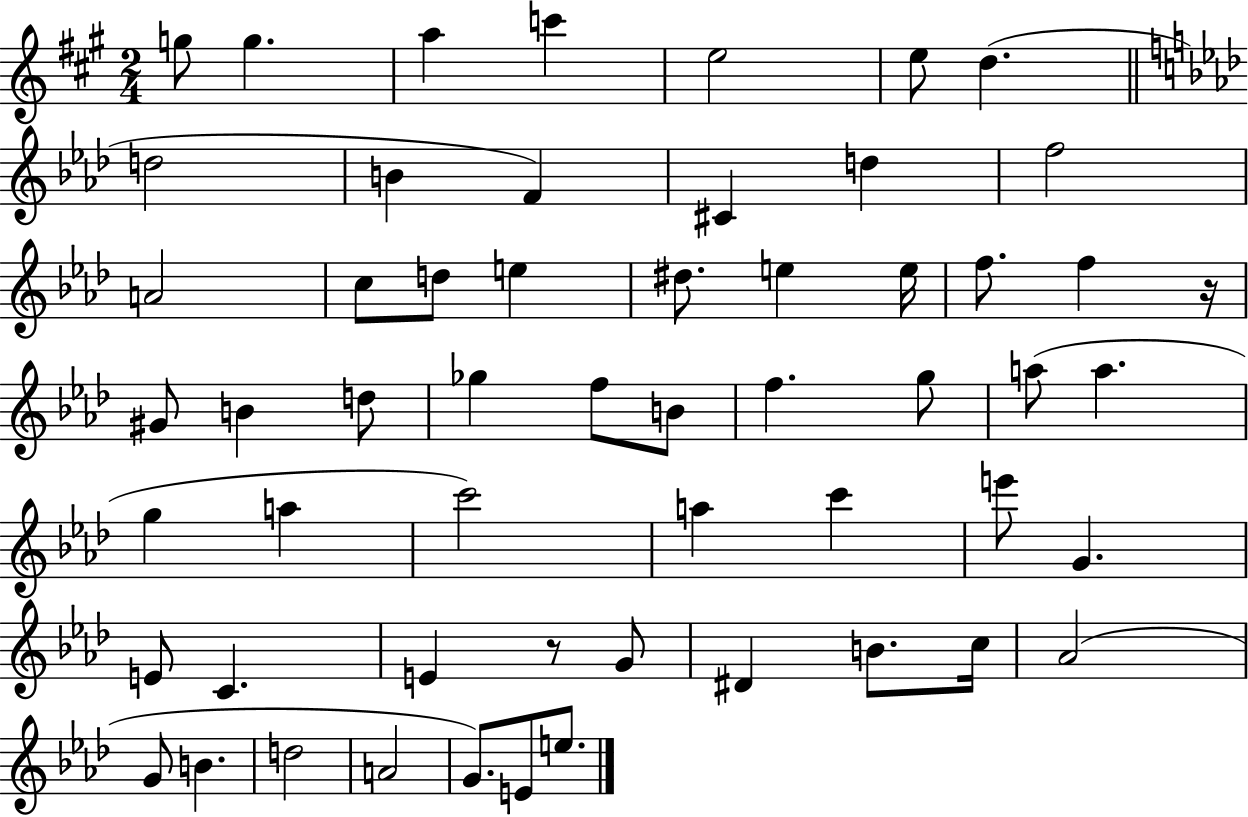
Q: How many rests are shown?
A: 2